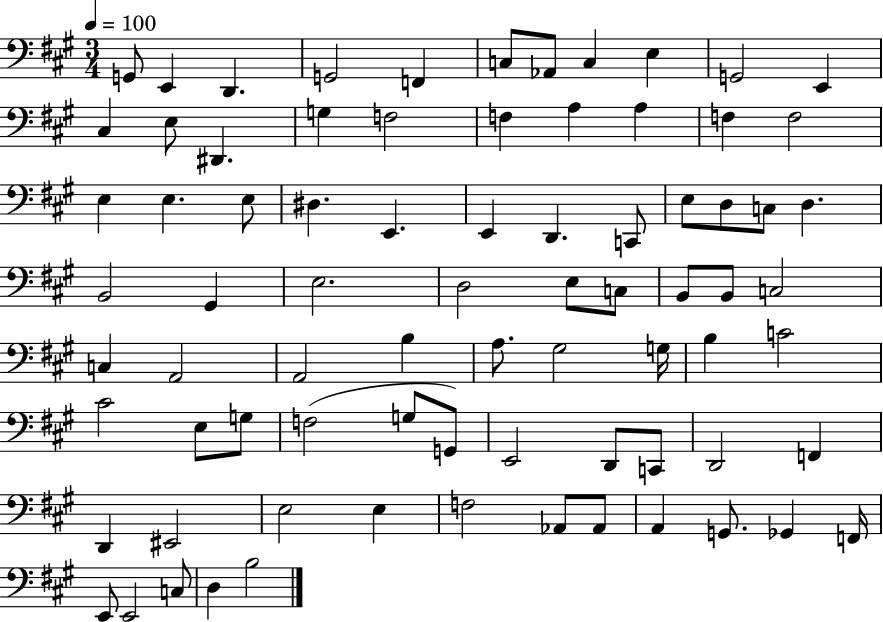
X:1
T:
M:3/4
L:1/8
Q:1/4=100
K:A clef=bass
=G,, E,,2 D,,3 | =G,,4 =F,,2 | =C, _A,, =C,2 E,2 | =G,,4 E,,2 |
C,2 E, ^D,,3 | =G,2 =F,4 | =F,2 A,2 A,2 | =F,2 =F,4 |
E,2 E,3 E, | ^D,3 E,,3 | E,,2 D,,3 =C,, | E, D, =C, D,3 |
B,,4 G,,2 | E,6 | D,4 E, =C, | B,, B,, =C,4 |
=C,2 A,,4 | A,,4 B,2 | A,3/2 G,4 =G,/2 | B,2 =C4 |
C4 E, =G, | (=F,4 =G, =G,,) | E,,4 D,, =C,, | D,,4 =F,,2 |
D,,2 ^E,,4 | E,4 E,2 | =F,4 _A,, _A,, | A,,2 =G,,3/2 _G,,2 =F,,/2 |
E,, E,,4 =C, | D,2 B,4 |]